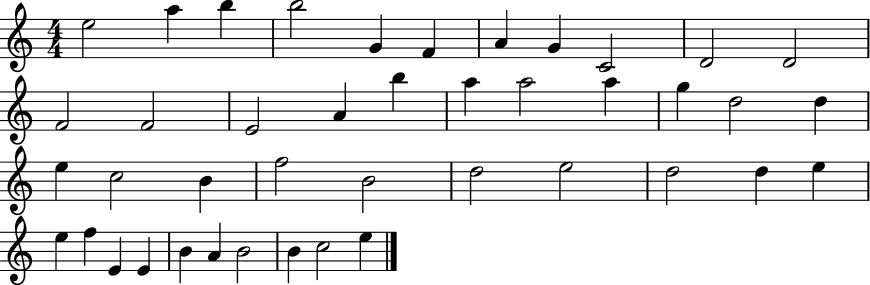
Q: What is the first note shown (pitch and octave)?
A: E5